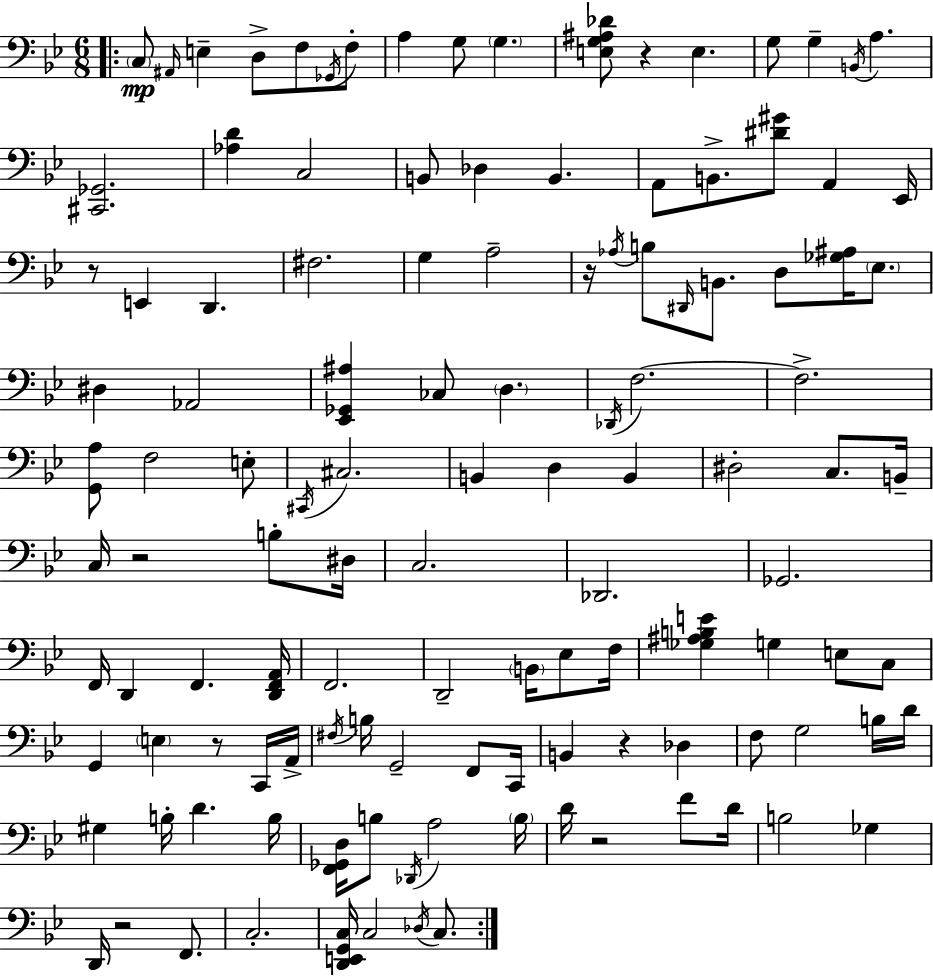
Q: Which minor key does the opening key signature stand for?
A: G minor